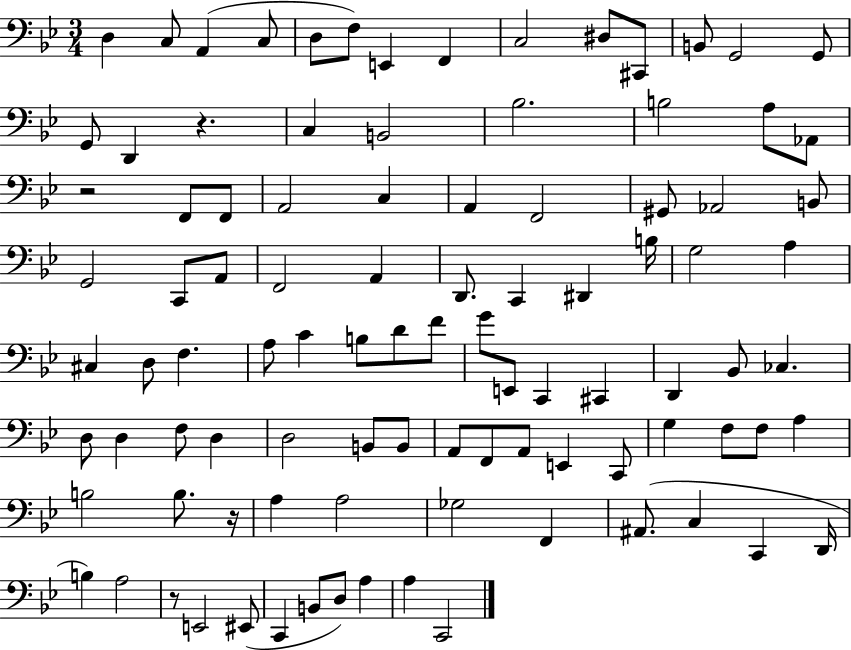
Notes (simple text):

D3/q C3/e A2/q C3/e D3/e F3/e E2/q F2/q C3/h D#3/e C#2/e B2/e G2/h G2/e G2/e D2/q R/q. C3/q B2/h Bb3/h. B3/h A3/e Ab2/e R/h F2/e F2/e A2/h C3/q A2/q F2/h G#2/e Ab2/h B2/e G2/h C2/e A2/e F2/h A2/q D2/e. C2/q D#2/q B3/s G3/h A3/q C#3/q D3/e F3/q. A3/e C4/q B3/e D4/e F4/e G4/e E2/e C2/q C#2/q D2/q Bb2/e Cb3/q. D3/e D3/q F3/e D3/q D3/h B2/e B2/e A2/e F2/e A2/e E2/q C2/e G3/q F3/e F3/e A3/q B3/h B3/e. R/s A3/q A3/h Gb3/h F2/q A#2/e. C3/q C2/q D2/s B3/q A3/h R/e E2/h E#2/e C2/q B2/e D3/e A3/q A3/q C2/h